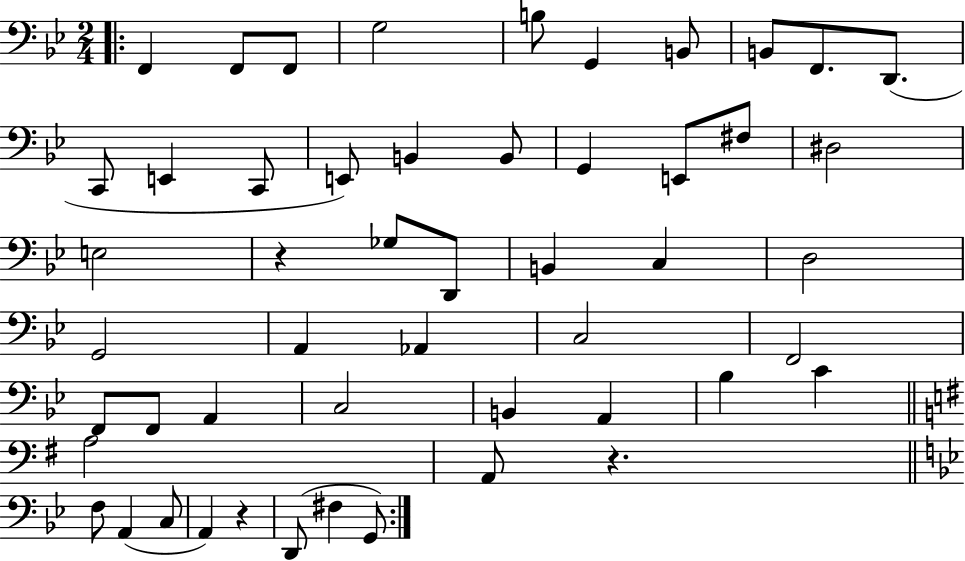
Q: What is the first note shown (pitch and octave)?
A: F2